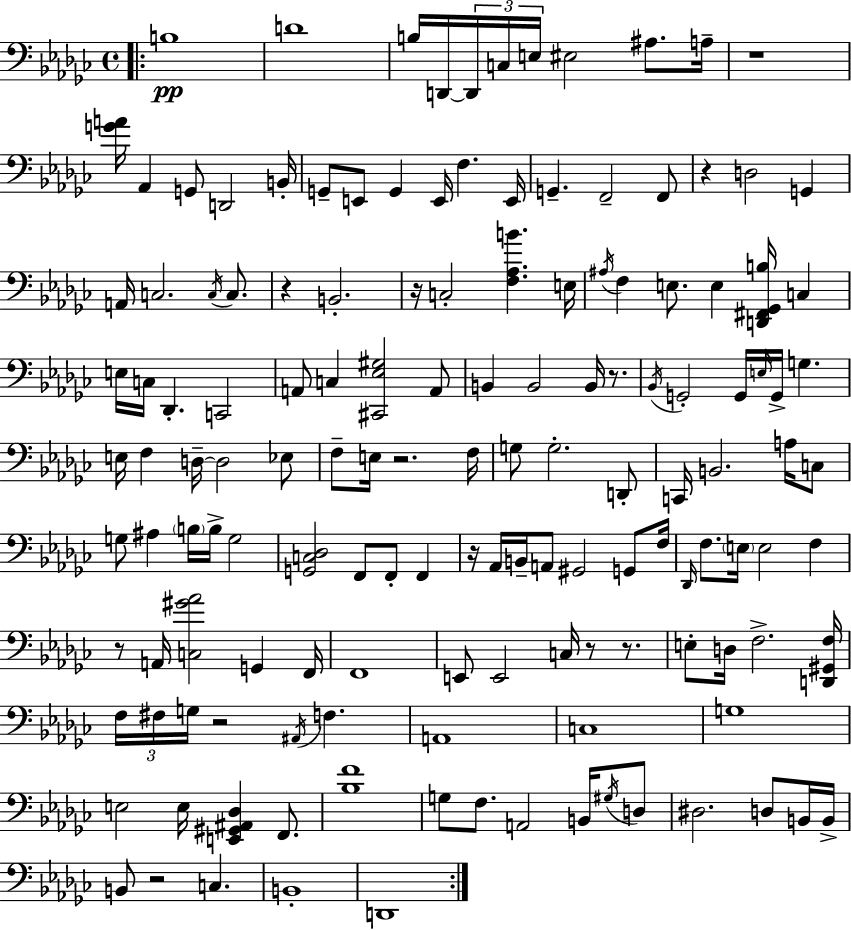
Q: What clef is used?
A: bass